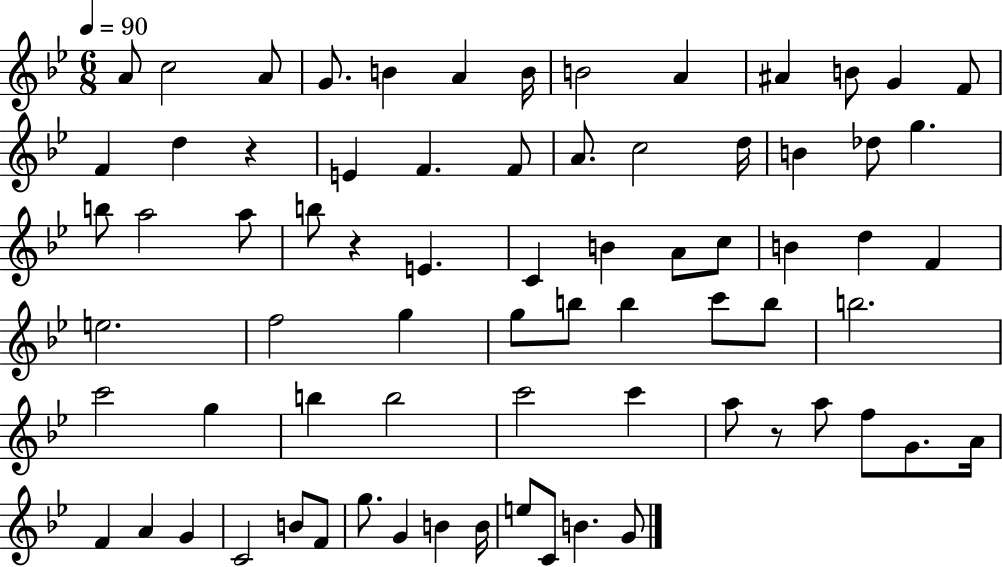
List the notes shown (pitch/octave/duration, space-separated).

A4/e C5/h A4/e G4/e. B4/q A4/q B4/s B4/h A4/q A#4/q B4/e G4/q F4/e F4/q D5/q R/q E4/q F4/q. F4/e A4/e. C5/h D5/s B4/q Db5/e G5/q. B5/e A5/h A5/e B5/e R/q E4/q. C4/q B4/q A4/e C5/e B4/q D5/q F4/q E5/h. F5/h G5/q G5/e B5/e B5/q C6/e B5/e B5/h. C6/h G5/q B5/q B5/h C6/h C6/q A5/e R/e A5/e F5/e G4/e. A4/s F4/q A4/q G4/q C4/h B4/e F4/e G5/e. G4/q B4/q B4/s E5/e C4/e B4/q. G4/e